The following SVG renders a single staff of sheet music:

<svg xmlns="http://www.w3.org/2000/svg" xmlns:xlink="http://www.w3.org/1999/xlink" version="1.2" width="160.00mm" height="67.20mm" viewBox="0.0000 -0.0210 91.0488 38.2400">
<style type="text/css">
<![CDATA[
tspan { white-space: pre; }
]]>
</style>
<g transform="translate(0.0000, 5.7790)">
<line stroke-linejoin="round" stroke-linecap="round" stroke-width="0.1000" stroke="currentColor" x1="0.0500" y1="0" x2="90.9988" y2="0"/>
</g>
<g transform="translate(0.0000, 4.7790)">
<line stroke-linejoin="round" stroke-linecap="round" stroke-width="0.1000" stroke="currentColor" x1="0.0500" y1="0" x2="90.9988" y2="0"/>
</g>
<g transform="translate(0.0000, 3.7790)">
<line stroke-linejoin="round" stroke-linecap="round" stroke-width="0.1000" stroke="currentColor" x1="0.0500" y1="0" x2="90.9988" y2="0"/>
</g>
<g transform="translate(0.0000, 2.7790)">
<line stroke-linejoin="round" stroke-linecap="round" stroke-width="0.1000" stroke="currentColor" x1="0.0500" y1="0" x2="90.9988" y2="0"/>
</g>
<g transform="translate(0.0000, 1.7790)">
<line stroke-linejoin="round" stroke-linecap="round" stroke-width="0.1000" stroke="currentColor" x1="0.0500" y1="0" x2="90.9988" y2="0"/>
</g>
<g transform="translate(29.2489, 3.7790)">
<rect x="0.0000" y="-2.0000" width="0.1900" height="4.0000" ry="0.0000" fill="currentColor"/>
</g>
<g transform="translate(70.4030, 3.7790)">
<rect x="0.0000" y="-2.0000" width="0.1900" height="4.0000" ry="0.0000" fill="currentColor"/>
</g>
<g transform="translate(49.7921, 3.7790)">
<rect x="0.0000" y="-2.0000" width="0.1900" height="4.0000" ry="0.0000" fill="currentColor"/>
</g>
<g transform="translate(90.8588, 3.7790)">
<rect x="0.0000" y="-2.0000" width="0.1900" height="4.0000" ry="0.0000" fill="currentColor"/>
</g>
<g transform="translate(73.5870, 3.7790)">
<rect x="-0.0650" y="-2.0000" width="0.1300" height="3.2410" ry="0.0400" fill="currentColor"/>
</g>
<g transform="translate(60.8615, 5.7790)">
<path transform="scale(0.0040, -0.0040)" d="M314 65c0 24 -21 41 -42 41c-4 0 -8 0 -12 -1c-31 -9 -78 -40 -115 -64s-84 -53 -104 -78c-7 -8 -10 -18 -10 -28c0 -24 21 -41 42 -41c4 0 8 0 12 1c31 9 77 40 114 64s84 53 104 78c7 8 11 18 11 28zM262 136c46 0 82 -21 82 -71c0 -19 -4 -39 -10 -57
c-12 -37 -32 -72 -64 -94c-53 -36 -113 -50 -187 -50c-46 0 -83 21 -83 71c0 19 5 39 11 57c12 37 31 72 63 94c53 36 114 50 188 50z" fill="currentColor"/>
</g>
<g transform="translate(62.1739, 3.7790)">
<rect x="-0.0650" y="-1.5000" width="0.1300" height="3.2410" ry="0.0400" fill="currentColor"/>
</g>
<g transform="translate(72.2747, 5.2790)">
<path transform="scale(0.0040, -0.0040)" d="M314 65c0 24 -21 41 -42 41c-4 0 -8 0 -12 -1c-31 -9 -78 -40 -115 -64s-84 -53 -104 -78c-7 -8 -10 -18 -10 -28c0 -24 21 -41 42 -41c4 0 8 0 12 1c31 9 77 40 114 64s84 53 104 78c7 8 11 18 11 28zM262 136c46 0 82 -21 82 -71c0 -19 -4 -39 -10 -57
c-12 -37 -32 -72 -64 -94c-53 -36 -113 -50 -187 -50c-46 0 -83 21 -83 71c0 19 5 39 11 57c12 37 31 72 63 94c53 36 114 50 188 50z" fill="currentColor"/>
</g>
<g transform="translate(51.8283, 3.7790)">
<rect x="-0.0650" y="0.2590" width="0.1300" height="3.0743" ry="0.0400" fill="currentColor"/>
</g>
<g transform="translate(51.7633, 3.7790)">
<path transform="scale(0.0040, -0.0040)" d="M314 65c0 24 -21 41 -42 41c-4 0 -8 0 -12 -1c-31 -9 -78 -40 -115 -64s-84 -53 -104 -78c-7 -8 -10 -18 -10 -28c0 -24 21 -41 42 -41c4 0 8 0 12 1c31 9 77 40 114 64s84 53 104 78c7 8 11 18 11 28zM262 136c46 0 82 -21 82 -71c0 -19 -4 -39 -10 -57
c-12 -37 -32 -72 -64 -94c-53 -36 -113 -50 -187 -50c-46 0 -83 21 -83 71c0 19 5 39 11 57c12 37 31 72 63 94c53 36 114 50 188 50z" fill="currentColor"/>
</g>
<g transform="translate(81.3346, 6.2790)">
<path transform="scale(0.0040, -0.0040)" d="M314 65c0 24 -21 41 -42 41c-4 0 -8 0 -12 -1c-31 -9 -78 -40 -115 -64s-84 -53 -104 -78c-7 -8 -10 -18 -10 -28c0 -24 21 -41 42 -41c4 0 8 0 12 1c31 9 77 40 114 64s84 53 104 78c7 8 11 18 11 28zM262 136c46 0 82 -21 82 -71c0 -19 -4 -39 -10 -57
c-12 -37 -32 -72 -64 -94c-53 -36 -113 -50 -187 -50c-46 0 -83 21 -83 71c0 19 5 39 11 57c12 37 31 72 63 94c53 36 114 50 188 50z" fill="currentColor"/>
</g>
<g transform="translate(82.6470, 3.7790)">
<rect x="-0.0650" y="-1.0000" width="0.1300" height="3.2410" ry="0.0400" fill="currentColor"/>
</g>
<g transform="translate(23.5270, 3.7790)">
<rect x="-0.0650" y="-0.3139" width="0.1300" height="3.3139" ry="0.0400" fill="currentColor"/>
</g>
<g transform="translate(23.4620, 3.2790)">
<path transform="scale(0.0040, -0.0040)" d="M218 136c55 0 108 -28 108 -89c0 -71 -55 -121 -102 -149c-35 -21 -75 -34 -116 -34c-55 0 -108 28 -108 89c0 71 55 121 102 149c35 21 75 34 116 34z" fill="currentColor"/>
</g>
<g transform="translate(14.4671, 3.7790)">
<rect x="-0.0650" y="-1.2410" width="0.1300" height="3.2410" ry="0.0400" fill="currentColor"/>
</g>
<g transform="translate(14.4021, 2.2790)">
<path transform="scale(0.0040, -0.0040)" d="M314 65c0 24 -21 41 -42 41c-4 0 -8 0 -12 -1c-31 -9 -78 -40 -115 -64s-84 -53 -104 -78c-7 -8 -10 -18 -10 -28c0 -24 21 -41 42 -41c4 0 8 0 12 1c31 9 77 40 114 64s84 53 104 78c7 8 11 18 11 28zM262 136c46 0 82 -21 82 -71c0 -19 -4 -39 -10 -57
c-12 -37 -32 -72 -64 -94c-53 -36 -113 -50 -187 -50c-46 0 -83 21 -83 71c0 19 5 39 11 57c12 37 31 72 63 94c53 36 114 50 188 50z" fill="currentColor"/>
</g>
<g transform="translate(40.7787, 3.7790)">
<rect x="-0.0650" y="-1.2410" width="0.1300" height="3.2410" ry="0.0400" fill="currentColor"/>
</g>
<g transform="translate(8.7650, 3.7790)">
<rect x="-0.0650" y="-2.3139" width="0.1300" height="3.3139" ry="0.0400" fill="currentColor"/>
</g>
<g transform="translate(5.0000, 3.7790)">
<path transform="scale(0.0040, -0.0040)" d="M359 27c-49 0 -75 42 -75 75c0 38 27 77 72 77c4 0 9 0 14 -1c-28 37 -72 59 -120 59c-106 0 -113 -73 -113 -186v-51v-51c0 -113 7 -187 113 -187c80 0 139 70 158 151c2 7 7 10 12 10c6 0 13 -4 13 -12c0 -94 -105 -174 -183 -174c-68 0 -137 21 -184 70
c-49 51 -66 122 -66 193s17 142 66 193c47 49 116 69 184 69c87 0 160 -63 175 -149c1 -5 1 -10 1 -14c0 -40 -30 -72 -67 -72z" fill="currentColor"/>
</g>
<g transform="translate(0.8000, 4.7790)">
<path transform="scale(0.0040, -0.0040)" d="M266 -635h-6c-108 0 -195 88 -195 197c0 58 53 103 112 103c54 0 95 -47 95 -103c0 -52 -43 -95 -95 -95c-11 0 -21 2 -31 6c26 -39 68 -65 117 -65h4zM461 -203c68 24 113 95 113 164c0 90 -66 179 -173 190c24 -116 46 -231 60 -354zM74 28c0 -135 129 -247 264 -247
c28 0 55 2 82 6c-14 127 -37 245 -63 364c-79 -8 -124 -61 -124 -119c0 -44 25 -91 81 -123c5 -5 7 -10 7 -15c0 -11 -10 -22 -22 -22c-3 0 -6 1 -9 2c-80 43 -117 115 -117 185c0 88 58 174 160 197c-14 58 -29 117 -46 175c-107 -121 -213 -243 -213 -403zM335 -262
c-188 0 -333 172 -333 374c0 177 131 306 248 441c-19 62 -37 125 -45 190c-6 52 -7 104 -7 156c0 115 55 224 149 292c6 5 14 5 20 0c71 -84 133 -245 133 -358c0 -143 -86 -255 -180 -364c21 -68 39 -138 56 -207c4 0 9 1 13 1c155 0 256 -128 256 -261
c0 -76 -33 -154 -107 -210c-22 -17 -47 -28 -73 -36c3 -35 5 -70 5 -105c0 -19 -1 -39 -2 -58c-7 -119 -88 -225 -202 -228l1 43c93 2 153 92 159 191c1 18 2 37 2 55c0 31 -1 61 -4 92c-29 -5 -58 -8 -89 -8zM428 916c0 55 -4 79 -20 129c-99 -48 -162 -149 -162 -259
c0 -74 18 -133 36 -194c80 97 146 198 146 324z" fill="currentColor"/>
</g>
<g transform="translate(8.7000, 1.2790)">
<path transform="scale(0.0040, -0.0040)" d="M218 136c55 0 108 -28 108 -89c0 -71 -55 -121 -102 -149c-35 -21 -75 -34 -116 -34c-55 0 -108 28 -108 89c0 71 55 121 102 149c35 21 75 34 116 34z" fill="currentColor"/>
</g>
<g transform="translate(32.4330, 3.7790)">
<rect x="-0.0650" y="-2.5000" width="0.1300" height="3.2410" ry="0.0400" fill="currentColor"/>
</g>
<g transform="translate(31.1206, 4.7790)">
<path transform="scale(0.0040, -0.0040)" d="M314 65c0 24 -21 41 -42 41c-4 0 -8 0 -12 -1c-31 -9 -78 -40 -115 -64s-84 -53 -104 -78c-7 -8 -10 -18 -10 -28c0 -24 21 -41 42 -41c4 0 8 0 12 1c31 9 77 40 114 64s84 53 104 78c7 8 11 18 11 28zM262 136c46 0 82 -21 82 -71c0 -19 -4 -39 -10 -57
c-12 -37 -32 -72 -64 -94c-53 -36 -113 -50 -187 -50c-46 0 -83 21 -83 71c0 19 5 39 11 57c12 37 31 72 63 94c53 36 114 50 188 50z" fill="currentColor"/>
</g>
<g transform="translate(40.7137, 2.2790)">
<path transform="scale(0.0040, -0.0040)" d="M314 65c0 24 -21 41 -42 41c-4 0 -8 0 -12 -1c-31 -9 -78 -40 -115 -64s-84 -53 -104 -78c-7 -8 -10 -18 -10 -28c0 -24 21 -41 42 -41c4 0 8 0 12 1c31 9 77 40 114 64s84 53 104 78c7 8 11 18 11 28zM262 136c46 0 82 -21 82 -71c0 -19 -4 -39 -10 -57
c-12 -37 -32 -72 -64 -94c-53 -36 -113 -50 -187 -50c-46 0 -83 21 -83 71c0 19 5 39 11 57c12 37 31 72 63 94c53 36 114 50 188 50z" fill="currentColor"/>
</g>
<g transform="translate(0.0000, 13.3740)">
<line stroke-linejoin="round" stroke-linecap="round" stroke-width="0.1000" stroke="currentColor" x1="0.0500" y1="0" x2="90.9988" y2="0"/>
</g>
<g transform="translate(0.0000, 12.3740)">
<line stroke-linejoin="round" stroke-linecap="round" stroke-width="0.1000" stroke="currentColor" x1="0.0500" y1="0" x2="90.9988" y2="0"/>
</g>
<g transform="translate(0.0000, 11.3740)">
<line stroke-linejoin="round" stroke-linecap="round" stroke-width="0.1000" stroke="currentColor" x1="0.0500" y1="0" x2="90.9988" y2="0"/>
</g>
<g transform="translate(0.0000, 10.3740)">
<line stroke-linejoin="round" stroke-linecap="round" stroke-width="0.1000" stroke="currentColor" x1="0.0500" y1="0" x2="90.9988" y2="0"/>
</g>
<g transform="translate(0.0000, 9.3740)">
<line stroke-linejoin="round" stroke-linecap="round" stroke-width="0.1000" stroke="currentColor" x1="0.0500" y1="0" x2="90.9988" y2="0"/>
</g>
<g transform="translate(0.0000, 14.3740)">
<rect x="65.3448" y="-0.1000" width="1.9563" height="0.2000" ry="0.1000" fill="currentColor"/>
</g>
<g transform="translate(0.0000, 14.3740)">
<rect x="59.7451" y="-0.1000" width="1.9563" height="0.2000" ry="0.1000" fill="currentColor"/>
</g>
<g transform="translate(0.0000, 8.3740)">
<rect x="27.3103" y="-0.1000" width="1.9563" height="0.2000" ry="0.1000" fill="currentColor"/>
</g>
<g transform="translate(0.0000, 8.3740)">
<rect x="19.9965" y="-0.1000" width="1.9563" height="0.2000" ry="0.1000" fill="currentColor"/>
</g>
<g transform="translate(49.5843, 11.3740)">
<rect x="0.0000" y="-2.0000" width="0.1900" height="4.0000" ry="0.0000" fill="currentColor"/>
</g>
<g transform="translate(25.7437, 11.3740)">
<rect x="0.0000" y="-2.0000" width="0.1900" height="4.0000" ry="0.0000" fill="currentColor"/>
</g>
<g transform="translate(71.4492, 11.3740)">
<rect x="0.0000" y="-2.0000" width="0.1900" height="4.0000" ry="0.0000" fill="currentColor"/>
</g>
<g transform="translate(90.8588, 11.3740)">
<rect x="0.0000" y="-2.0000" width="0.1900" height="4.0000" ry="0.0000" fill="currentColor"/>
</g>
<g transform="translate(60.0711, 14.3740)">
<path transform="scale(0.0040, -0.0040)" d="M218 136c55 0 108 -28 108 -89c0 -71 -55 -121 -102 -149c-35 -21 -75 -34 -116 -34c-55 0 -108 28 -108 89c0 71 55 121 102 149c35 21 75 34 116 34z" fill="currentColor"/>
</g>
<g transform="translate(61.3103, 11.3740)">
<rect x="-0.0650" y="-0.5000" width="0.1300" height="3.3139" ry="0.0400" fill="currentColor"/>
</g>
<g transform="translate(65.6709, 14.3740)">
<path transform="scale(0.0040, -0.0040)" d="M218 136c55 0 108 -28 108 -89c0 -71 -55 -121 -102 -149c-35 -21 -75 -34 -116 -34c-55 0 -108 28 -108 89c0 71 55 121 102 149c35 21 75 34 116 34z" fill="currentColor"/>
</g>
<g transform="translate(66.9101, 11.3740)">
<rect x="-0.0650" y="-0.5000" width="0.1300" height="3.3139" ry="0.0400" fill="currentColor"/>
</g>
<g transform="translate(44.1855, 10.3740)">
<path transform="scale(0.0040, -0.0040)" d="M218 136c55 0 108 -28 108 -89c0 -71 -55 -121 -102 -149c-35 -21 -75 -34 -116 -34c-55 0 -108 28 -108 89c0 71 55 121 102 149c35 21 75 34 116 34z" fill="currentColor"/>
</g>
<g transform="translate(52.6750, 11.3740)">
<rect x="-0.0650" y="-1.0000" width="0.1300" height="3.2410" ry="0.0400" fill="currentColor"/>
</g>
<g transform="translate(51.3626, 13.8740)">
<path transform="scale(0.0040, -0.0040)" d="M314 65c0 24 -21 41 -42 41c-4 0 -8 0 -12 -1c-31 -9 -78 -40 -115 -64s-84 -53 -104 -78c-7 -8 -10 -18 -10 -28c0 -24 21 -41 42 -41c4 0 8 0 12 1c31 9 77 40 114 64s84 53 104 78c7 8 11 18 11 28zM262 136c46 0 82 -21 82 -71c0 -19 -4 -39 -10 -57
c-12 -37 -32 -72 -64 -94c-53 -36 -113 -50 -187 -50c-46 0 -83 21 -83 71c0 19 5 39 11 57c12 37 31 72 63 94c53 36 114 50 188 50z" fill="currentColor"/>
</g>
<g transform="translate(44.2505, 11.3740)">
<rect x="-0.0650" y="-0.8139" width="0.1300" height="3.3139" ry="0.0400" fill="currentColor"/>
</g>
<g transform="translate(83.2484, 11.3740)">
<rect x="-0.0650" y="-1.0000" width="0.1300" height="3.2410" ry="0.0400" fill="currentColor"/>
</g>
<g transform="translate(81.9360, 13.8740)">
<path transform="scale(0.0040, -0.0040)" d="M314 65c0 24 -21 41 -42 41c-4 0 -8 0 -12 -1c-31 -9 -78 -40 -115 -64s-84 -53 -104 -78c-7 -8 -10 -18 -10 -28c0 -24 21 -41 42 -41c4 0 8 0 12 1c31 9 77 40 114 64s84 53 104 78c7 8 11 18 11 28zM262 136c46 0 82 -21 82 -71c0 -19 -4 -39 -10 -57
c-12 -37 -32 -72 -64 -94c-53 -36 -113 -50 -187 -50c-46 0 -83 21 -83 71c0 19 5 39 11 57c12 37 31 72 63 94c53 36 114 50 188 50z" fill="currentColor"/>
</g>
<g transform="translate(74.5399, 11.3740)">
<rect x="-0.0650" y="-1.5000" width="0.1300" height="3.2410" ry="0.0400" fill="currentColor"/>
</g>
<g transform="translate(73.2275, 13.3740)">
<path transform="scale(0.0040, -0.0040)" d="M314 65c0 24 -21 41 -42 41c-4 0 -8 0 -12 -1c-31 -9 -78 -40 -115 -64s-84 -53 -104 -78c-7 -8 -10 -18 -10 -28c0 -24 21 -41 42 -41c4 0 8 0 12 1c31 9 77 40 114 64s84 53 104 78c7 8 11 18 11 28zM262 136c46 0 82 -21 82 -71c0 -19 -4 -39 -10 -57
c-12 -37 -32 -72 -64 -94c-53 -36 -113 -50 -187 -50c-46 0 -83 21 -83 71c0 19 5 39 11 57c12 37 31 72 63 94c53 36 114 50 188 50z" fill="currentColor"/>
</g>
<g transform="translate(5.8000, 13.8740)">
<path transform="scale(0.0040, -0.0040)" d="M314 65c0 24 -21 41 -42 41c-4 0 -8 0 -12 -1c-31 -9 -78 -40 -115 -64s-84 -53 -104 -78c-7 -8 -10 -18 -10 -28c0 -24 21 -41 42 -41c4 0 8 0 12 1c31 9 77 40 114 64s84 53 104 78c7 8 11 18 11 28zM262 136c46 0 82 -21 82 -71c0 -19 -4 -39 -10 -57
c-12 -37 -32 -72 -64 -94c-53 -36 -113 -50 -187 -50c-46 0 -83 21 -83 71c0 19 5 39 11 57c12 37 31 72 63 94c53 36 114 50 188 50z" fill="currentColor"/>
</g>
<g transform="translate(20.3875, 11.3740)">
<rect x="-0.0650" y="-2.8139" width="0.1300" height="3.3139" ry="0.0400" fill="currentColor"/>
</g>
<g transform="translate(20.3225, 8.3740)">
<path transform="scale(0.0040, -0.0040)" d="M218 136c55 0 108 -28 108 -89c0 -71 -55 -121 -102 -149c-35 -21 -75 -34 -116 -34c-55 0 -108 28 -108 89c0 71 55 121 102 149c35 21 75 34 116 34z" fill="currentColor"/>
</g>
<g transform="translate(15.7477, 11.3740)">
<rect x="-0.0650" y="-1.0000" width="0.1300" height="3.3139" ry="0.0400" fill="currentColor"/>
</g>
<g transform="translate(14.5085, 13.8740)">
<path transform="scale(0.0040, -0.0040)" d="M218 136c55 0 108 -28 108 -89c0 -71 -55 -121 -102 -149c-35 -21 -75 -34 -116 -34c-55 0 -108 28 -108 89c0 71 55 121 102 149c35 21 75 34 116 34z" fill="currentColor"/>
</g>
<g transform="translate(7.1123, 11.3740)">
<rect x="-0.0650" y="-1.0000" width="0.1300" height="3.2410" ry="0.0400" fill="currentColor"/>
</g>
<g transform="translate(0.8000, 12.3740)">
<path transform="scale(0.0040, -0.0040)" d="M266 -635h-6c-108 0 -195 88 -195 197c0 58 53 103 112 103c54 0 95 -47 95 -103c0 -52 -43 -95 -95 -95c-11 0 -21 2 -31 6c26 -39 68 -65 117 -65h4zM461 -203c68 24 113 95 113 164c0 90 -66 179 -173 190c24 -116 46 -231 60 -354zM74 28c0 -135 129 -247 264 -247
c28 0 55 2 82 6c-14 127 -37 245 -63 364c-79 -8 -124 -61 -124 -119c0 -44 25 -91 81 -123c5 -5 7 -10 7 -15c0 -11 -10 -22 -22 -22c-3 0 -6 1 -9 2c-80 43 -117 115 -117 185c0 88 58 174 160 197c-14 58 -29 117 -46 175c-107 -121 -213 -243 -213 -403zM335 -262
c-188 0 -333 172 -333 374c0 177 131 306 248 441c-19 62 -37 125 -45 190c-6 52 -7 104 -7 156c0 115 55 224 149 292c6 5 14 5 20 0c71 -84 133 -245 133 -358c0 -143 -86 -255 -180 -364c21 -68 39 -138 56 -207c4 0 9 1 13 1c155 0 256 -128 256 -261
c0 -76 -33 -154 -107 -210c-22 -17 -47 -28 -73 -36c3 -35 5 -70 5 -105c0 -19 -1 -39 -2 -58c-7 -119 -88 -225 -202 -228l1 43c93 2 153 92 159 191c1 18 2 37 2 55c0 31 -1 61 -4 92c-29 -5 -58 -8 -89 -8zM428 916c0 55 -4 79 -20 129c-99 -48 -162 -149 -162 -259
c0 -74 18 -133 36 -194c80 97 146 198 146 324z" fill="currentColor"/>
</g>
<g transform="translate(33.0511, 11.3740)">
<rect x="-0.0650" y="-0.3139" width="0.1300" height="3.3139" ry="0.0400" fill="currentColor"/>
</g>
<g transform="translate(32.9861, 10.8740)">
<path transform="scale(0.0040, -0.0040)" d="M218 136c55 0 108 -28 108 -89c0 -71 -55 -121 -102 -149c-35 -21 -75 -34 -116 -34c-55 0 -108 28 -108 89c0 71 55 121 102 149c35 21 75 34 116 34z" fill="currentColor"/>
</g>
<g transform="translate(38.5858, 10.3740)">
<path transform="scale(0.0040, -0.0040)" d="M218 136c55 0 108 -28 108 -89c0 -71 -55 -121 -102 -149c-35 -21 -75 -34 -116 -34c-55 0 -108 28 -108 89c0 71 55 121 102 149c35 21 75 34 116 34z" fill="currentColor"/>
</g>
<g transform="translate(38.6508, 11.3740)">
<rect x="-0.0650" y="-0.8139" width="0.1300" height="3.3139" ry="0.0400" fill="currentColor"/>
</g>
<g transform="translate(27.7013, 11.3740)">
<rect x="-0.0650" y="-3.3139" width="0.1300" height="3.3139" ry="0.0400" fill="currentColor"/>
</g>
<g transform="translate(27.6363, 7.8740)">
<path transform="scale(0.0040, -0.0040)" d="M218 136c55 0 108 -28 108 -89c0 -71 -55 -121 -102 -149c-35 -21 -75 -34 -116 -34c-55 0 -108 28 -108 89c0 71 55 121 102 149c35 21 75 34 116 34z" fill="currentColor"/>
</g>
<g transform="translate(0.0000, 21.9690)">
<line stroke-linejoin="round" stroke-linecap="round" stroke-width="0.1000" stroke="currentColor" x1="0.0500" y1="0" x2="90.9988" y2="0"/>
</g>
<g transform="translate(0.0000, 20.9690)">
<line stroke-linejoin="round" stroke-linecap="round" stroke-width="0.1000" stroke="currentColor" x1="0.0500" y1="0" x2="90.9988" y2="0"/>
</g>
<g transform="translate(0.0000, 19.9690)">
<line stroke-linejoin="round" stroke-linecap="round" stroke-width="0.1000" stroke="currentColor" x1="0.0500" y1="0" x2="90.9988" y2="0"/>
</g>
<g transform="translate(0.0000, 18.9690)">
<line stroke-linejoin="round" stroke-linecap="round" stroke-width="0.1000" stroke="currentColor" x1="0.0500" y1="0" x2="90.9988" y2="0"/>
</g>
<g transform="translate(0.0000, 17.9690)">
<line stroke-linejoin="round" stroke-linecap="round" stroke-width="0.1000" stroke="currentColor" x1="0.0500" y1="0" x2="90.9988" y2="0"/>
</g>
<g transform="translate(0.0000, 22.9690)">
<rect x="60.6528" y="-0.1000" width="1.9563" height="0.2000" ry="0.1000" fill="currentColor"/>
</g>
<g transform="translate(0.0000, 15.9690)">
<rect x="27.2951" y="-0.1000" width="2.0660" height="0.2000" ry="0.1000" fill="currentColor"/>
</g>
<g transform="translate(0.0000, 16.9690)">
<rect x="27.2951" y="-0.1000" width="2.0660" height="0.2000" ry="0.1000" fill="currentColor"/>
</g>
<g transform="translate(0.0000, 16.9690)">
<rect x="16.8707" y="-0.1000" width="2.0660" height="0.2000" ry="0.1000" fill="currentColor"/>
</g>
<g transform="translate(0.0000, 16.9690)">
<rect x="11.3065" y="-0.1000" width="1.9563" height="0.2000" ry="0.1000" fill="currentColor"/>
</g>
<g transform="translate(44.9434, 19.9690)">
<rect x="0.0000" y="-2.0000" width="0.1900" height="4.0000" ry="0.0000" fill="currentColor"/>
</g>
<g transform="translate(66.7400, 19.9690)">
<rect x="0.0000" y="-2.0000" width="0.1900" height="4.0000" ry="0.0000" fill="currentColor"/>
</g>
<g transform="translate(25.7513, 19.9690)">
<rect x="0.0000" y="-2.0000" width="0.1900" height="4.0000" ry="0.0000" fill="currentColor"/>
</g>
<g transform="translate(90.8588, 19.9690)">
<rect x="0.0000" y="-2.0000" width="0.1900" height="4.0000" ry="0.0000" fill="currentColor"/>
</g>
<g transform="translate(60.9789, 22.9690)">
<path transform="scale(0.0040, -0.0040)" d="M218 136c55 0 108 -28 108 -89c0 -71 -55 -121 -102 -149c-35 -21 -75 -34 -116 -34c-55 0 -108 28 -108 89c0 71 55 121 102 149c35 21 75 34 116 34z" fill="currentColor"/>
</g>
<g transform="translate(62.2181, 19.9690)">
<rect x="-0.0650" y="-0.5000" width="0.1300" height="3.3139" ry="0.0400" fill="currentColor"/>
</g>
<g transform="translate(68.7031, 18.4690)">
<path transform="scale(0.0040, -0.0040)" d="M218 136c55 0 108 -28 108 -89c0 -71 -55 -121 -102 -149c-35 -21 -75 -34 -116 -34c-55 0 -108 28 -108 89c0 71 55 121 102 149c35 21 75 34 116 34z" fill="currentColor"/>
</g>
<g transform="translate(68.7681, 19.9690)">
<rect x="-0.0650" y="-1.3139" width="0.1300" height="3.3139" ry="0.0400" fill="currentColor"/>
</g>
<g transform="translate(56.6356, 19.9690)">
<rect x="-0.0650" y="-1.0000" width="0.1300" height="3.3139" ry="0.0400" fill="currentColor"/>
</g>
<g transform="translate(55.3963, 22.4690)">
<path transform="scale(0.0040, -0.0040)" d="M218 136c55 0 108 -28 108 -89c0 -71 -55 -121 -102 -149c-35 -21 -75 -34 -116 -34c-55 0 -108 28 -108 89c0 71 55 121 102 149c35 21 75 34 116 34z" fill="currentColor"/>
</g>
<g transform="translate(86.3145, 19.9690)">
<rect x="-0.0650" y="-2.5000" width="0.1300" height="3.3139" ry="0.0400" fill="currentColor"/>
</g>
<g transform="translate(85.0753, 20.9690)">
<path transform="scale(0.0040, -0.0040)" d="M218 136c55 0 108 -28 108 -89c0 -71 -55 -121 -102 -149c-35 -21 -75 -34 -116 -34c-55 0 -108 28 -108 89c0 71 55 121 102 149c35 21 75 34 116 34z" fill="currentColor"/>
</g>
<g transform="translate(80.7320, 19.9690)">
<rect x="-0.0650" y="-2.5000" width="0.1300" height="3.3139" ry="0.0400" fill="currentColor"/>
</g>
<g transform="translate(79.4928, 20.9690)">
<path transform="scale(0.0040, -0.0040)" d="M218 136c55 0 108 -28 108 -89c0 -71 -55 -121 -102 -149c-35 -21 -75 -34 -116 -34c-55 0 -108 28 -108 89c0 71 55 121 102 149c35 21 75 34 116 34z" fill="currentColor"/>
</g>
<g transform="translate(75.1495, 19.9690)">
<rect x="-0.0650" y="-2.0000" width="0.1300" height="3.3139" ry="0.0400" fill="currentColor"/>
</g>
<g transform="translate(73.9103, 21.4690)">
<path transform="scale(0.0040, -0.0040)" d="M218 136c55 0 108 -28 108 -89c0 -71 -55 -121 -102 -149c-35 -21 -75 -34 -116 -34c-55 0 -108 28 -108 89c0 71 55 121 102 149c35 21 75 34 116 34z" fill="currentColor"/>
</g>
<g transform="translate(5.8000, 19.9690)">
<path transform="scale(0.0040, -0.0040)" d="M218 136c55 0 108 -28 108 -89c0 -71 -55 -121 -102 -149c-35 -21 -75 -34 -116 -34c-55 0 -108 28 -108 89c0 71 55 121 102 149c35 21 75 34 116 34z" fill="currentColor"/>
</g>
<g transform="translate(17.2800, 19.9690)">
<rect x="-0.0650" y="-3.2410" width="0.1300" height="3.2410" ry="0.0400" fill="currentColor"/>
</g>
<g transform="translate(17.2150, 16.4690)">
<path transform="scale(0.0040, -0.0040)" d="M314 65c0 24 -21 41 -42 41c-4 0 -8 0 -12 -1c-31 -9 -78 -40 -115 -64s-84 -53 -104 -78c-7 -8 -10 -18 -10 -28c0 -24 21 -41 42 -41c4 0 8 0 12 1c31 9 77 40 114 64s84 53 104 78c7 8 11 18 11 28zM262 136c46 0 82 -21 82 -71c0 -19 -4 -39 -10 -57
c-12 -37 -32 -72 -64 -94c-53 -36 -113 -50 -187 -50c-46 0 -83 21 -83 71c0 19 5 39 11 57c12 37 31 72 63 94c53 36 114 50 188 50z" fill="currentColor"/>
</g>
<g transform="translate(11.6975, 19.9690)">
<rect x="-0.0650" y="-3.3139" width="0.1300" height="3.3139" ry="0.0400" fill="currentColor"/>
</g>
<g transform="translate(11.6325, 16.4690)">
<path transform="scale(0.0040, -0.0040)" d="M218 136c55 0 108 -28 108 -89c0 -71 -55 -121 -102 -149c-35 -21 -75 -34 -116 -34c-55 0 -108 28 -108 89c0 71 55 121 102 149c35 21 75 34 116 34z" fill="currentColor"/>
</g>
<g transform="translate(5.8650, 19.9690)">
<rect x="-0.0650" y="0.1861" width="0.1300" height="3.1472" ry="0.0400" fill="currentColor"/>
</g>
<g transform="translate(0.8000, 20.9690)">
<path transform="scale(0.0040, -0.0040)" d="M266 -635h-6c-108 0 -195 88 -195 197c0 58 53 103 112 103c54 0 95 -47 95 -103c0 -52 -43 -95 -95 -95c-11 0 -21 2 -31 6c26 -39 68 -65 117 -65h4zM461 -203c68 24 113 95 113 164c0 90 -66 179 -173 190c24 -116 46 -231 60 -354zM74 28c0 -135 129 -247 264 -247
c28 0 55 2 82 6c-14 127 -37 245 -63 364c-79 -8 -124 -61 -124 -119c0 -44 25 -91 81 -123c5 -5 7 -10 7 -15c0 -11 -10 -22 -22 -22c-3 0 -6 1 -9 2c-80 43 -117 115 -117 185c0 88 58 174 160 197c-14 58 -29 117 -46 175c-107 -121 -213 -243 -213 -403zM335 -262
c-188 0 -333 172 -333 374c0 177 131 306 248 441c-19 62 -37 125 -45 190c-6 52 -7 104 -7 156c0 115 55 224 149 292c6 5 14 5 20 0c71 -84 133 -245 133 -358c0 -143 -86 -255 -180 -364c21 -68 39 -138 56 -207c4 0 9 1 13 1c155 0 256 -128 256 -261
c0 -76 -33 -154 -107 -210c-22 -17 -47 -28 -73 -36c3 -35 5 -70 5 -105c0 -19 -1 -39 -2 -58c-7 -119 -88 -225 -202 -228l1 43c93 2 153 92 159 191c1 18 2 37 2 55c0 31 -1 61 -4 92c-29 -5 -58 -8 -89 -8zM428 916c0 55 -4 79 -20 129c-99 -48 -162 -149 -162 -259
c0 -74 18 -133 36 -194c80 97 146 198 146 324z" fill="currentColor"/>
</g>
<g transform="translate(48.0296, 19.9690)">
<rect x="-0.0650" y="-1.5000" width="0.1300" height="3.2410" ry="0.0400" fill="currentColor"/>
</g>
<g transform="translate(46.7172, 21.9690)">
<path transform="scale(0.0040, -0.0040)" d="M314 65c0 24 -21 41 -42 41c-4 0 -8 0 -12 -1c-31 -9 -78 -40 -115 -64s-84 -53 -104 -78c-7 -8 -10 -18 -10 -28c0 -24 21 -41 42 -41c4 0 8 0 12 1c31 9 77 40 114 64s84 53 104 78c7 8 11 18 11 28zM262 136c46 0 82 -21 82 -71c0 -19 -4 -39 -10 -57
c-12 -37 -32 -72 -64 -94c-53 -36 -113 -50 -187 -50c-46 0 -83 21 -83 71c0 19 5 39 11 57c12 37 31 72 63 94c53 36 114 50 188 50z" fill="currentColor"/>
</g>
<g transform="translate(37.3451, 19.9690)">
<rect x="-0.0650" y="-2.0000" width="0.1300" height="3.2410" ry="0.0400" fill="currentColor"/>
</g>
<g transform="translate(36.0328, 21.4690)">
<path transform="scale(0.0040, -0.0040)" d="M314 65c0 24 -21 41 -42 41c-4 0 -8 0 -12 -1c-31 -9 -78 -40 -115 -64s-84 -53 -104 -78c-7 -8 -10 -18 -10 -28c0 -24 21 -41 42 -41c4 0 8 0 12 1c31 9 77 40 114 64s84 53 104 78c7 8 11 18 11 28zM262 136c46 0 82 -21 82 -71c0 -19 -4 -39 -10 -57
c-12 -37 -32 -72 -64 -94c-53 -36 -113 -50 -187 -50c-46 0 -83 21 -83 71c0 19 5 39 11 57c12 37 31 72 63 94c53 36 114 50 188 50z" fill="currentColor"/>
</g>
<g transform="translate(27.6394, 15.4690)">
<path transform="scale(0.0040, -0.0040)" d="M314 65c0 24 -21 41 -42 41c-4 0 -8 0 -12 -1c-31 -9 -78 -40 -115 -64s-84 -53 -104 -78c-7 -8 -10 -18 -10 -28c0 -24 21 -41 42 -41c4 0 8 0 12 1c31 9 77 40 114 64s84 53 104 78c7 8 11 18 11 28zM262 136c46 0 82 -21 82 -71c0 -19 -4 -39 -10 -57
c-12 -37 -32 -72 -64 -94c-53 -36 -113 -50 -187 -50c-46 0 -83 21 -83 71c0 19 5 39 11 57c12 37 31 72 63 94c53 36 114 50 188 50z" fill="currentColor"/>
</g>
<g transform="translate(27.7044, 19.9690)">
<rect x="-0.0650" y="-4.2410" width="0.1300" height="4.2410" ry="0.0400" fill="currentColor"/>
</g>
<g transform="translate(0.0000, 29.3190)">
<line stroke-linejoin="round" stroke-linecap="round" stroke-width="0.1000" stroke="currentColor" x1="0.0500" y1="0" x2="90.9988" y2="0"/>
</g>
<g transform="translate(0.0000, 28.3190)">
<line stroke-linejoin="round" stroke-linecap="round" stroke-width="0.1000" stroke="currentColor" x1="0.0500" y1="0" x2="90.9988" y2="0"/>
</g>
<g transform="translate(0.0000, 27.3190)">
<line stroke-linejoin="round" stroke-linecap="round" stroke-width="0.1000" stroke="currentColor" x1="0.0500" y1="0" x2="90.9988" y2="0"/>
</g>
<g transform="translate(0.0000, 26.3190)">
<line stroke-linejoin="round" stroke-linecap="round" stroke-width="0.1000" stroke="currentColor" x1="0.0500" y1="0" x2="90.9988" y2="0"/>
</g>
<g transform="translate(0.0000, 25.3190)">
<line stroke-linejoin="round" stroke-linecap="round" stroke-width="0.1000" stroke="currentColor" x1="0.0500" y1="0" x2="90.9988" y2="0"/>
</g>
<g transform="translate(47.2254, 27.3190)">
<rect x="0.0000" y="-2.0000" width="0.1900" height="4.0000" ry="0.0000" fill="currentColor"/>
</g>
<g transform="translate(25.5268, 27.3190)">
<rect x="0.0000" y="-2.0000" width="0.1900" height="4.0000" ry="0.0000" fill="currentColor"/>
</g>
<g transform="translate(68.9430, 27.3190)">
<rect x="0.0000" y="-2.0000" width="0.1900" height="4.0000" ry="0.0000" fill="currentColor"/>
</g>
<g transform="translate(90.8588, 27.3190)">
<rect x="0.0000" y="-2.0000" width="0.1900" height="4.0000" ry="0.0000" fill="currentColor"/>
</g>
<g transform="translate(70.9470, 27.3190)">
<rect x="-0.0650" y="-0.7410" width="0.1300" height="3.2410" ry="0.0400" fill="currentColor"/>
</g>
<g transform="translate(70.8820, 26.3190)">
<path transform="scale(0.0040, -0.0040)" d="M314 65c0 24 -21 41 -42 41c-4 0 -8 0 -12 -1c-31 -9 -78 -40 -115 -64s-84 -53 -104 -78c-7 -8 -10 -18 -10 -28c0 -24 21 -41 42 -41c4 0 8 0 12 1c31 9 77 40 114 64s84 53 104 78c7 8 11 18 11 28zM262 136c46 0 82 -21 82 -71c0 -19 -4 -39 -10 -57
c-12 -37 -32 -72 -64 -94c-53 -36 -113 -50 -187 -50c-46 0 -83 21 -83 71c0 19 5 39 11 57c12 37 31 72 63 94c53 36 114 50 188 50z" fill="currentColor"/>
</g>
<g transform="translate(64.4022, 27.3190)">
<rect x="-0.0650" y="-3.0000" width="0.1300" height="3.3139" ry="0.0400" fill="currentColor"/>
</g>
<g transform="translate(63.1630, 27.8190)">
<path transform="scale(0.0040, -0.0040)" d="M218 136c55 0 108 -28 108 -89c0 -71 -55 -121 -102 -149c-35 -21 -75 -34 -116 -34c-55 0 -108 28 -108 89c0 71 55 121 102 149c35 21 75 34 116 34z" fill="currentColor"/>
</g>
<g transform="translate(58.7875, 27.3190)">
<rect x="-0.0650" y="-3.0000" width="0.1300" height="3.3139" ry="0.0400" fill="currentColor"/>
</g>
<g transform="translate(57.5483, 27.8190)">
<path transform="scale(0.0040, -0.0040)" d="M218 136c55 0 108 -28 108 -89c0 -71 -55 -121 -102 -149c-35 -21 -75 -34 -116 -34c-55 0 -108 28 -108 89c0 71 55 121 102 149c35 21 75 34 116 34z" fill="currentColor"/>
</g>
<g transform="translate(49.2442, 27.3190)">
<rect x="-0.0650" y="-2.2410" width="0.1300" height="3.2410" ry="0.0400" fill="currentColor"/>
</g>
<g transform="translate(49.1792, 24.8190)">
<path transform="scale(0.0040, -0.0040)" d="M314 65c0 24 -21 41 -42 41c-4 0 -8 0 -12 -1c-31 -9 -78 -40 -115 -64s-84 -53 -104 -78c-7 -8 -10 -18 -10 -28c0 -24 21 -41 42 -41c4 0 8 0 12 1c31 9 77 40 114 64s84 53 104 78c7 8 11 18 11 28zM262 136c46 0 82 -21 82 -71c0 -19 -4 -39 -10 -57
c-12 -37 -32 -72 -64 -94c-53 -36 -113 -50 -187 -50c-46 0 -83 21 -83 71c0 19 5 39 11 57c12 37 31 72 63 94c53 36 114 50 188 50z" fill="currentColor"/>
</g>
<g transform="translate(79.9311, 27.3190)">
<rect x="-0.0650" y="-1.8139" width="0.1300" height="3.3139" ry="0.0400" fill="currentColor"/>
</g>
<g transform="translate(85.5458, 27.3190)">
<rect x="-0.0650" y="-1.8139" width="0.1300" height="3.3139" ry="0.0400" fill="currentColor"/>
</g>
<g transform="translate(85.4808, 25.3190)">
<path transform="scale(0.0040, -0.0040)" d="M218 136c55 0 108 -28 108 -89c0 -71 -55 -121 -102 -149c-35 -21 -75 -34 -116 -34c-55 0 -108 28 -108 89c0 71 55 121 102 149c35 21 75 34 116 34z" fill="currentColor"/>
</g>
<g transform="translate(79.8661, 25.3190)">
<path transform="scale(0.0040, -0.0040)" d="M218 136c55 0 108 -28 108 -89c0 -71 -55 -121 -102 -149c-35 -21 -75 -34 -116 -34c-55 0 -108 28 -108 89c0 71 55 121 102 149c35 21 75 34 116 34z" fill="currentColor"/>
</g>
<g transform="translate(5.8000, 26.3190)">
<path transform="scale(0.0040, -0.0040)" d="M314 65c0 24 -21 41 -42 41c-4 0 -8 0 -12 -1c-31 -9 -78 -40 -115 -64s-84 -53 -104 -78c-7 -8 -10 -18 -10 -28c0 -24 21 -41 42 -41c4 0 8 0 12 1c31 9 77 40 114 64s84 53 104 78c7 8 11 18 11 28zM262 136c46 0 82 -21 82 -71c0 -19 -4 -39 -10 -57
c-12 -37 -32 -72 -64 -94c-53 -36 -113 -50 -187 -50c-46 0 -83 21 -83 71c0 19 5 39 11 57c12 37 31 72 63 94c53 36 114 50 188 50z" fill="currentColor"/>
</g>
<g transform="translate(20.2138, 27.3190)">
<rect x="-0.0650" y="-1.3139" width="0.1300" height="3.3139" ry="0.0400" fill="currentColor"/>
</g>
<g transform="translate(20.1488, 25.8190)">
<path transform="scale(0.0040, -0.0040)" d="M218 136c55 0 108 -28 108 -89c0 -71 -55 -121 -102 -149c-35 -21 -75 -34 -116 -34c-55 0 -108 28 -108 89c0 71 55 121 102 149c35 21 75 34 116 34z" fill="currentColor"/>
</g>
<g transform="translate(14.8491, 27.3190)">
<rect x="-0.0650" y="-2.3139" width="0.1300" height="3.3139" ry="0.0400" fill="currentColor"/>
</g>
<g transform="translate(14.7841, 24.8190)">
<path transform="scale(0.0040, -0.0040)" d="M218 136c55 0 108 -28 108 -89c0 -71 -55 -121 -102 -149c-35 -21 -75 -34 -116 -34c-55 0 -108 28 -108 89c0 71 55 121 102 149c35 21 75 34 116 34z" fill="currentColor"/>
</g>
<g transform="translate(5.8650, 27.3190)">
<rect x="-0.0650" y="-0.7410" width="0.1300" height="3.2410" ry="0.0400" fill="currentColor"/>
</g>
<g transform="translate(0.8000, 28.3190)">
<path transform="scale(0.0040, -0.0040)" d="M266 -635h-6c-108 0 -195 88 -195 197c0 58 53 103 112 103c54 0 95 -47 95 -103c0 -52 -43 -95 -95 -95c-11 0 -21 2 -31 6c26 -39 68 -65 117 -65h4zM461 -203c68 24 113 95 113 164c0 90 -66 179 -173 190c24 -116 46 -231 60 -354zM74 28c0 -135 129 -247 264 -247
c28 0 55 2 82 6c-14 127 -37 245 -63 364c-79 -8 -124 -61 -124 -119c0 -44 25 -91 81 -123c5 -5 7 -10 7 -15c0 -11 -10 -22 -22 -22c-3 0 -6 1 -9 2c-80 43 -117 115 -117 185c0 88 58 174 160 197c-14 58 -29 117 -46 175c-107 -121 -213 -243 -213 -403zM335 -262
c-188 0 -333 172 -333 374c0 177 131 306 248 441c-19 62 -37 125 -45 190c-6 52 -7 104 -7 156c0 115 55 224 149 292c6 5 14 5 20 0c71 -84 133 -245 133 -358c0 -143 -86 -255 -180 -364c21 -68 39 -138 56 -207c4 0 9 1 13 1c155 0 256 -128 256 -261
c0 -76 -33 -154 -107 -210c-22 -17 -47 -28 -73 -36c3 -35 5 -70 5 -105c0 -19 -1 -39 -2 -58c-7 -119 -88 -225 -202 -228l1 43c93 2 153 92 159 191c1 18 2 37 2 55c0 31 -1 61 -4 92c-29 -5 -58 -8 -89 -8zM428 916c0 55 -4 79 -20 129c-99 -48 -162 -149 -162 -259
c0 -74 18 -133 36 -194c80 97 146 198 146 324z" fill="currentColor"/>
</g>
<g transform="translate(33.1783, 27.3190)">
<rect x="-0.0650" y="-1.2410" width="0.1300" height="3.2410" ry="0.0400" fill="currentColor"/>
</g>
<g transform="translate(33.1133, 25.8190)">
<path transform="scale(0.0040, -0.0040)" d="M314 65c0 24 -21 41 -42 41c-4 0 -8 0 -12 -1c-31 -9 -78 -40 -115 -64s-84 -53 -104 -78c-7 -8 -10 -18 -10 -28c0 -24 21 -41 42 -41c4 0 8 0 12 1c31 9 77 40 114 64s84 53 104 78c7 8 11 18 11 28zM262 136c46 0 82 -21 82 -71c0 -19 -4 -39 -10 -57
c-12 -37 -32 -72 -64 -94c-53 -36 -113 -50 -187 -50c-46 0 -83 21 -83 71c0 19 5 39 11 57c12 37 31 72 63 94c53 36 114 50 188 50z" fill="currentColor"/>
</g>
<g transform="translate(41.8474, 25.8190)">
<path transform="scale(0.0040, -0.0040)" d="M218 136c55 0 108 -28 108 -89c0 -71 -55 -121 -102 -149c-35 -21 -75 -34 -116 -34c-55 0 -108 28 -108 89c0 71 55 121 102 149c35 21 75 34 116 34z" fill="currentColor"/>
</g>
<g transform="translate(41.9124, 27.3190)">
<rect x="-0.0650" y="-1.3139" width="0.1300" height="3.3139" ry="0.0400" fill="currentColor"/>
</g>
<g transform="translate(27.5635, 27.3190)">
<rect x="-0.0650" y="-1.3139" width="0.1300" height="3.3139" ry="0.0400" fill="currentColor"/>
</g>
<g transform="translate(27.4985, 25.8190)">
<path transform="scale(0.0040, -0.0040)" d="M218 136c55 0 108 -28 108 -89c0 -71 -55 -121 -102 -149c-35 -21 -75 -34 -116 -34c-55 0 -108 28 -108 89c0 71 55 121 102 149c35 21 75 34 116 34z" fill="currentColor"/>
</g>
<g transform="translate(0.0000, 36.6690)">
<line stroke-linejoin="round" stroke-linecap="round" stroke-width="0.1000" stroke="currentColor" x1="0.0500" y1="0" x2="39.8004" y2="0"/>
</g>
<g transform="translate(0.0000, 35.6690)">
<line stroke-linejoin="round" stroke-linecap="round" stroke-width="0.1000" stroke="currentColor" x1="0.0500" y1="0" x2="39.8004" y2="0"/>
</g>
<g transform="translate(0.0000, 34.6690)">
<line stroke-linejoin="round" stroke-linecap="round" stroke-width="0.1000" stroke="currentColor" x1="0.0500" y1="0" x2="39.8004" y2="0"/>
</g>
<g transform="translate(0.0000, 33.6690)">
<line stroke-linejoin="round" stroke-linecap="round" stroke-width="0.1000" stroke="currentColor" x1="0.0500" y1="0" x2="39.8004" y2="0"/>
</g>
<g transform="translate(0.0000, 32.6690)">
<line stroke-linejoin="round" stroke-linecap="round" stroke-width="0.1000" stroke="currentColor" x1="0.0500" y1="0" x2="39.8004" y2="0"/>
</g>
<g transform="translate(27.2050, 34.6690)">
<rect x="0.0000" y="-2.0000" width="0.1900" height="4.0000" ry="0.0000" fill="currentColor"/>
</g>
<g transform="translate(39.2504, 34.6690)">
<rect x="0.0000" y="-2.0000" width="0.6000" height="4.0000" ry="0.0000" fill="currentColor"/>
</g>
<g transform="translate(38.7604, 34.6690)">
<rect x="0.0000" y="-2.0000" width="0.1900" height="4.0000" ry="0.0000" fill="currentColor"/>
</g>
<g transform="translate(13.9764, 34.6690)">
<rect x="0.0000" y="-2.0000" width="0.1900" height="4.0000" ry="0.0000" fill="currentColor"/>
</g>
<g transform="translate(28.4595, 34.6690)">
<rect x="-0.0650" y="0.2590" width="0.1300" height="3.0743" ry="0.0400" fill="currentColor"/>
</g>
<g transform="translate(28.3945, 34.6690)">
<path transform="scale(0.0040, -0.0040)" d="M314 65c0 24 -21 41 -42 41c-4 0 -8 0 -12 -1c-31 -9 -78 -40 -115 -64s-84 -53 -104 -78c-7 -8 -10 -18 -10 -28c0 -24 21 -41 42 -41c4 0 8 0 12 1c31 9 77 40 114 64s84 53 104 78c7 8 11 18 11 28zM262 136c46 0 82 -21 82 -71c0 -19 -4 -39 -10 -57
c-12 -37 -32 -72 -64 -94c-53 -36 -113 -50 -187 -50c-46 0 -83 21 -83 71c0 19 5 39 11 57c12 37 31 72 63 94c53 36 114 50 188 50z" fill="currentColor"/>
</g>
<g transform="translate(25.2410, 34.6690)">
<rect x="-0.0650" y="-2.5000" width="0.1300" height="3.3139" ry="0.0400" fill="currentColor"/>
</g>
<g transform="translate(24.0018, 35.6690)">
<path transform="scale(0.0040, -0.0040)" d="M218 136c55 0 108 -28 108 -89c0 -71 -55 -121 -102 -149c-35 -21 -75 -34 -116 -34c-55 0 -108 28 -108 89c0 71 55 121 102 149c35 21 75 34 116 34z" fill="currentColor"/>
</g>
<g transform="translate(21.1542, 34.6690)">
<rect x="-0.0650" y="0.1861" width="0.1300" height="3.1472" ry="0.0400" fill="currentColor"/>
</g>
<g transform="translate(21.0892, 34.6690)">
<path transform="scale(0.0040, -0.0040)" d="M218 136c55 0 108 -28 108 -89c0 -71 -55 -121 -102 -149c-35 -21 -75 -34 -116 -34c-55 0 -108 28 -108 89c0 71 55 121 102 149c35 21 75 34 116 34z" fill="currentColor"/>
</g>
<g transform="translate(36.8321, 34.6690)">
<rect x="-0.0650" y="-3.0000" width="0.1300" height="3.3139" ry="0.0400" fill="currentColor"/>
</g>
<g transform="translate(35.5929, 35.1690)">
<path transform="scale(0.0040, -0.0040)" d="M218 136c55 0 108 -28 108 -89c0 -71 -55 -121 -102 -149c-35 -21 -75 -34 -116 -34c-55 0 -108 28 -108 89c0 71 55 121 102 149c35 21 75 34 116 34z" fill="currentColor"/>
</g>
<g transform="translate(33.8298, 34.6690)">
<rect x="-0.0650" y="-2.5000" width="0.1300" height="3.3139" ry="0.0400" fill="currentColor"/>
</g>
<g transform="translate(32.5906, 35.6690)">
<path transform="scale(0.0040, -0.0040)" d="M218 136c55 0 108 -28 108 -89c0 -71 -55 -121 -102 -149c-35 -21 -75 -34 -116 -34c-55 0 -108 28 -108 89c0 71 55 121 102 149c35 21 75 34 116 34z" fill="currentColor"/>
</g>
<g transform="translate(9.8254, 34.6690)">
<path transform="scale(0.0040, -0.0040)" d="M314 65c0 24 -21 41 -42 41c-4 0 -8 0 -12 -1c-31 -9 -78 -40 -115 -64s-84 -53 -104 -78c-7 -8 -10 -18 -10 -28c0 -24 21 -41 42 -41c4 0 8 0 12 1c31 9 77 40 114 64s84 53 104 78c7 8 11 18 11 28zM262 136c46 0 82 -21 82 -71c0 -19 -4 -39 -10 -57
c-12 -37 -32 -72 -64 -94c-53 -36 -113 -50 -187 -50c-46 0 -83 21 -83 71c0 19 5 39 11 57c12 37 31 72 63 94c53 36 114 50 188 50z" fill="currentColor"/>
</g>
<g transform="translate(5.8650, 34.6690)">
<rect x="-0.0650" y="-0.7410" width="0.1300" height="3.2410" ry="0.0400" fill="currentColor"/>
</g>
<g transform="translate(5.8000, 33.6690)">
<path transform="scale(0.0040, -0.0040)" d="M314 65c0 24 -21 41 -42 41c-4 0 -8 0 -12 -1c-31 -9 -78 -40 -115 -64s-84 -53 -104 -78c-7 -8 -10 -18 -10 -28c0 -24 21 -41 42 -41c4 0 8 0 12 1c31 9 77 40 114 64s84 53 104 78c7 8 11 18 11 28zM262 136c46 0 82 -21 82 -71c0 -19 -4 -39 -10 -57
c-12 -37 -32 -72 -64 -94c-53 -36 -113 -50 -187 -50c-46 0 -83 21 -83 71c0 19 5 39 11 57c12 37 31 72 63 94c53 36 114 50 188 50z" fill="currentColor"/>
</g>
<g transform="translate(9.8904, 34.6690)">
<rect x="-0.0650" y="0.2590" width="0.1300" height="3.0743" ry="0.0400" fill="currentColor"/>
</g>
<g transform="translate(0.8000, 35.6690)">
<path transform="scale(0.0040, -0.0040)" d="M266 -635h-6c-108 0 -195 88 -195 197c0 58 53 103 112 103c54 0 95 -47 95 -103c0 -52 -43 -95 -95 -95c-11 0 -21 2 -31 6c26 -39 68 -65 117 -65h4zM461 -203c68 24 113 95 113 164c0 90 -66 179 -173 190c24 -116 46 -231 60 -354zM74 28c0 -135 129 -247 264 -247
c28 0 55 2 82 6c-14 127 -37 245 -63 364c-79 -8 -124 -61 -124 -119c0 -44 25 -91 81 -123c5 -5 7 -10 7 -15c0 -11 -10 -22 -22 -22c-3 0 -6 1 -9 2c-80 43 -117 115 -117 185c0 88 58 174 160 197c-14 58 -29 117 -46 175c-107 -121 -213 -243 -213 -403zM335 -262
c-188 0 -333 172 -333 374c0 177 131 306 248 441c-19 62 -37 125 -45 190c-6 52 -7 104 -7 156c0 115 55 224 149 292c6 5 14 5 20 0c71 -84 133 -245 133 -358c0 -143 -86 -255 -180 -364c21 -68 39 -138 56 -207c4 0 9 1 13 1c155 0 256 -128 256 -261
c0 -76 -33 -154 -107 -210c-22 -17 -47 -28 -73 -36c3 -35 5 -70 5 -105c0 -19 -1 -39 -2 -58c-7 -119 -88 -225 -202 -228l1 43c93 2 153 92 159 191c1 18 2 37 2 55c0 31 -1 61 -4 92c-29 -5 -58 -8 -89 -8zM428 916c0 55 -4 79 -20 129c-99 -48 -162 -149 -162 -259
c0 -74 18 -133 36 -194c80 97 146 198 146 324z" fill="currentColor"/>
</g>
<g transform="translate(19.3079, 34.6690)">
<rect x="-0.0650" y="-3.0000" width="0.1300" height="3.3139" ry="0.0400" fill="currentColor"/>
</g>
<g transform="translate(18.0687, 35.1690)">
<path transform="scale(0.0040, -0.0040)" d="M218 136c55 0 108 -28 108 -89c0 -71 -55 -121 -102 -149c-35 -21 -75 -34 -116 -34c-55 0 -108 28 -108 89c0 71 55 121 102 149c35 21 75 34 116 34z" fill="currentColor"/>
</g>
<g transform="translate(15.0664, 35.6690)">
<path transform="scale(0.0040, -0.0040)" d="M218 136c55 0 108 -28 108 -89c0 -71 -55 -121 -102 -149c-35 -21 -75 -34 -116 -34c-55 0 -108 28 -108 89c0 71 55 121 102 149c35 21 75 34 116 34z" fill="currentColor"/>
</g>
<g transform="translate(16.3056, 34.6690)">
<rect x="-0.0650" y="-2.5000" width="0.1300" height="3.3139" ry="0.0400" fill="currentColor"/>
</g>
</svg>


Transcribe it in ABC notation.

X:1
T:
M:C
L:1/8
K:C
g2 e4 c2 | G4 e4 | B4 E4 | F4 D4 |
D4 D2 a2 | b2 c2 d2 d2 | D4 C2 C2 | E4 D4 |
B2 b2 b4 | d'4 F4 | E4 D2 C2 | e2 F2 G2 G2 |
d4 g2 e2 | e2 e4 e2 | g4 A2 A2 | d4 f2 f2 |
d4 B4 | G2 A2 B2 G2 | B4 G2 A2 |]